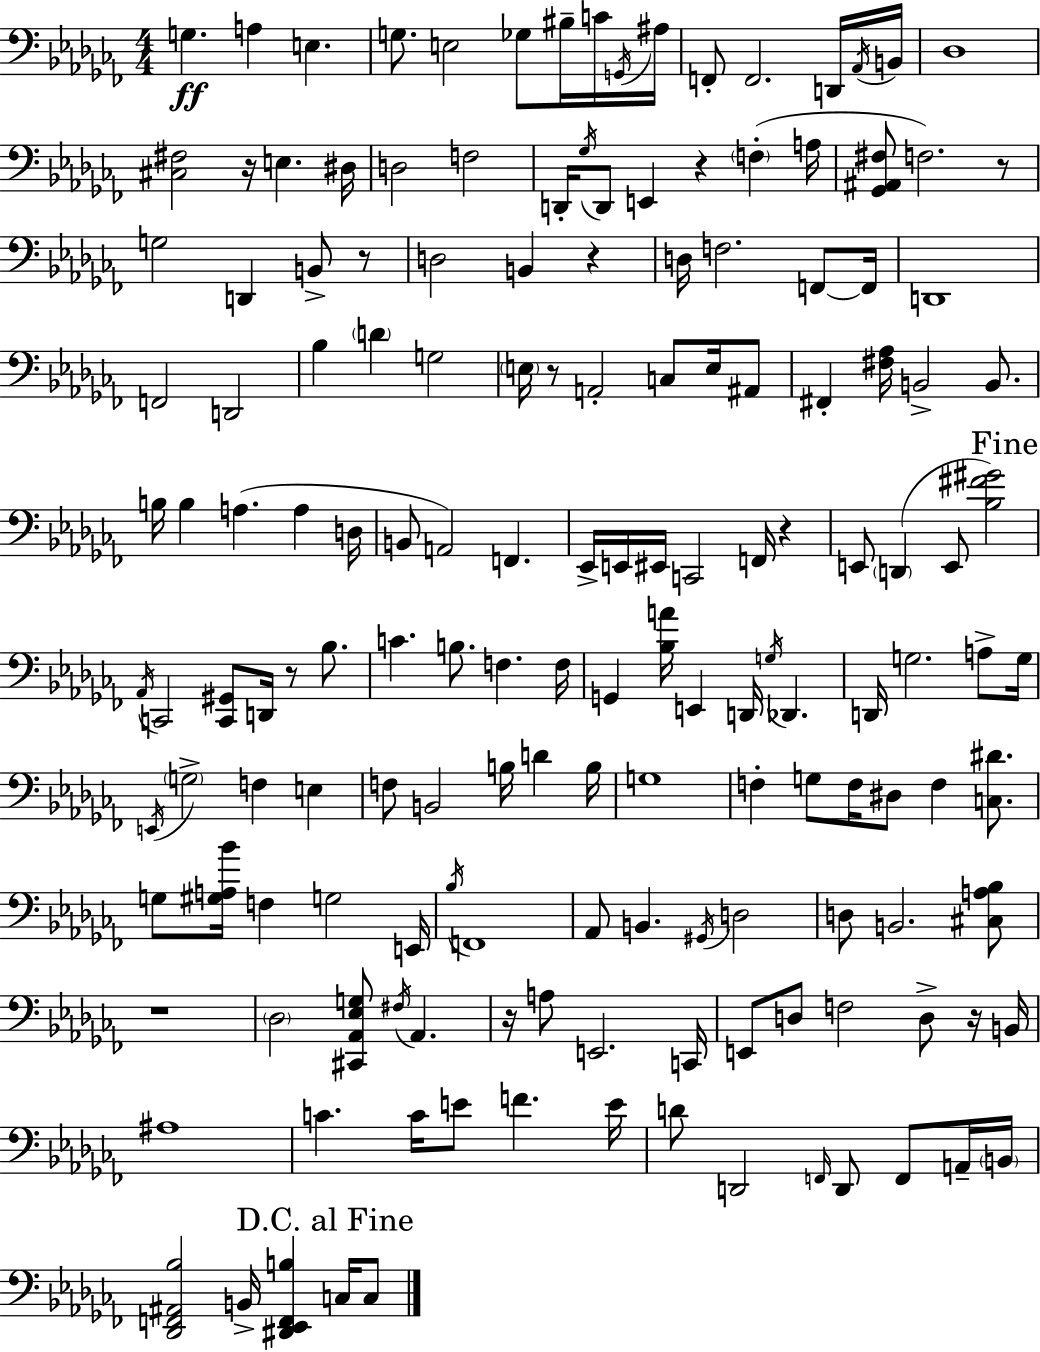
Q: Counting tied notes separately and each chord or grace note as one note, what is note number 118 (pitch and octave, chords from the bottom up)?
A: B2